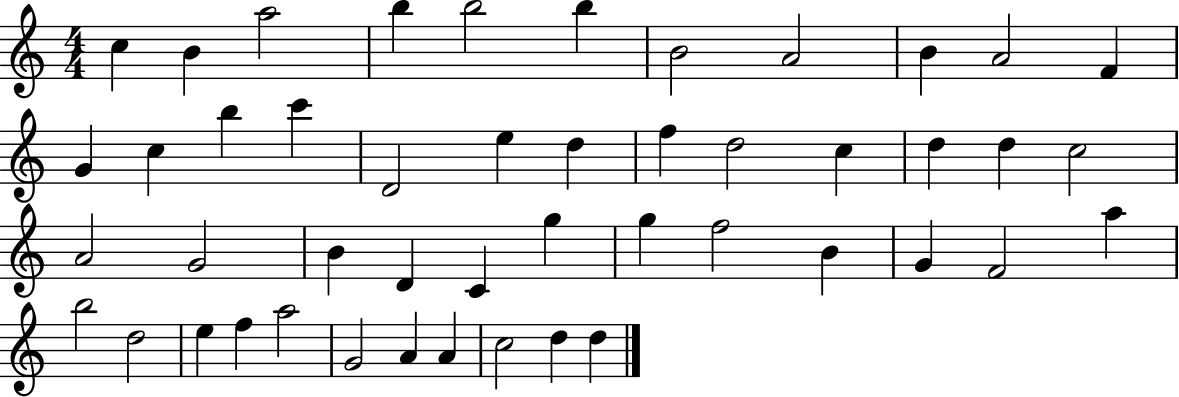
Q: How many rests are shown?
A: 0